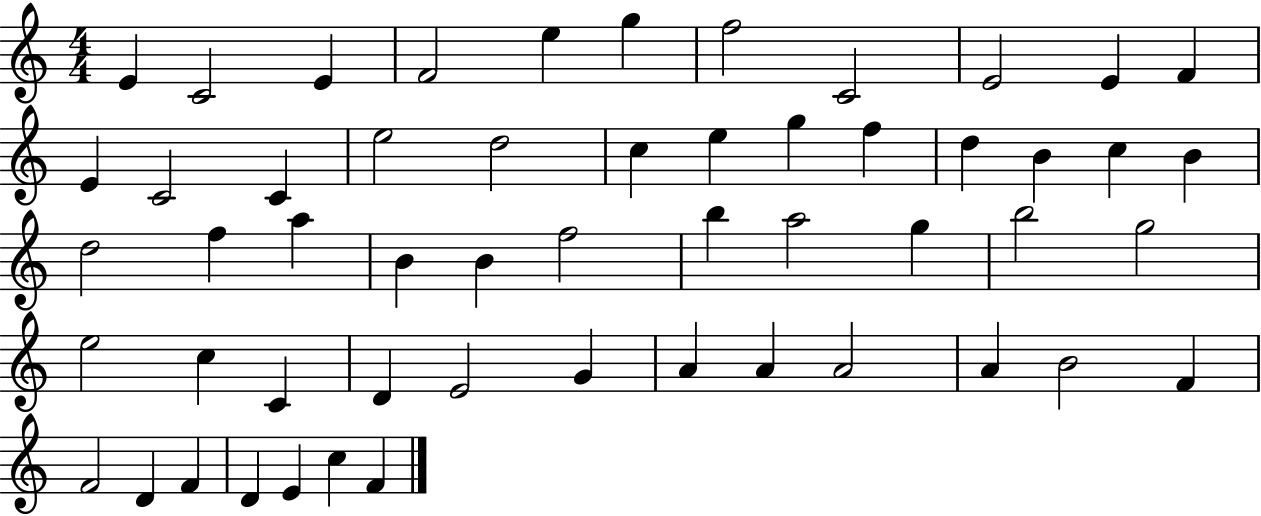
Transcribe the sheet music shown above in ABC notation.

X:1
T:
M:4/4
L:1/8
K:C
E2 C4 E2 | F4 e2 g2 | f4 C4 | E4 E2 F2 |
E2 C4 C2 | e4 d4 | c2 e2 g2 f2 | d2 B2 c2 B2 |
d4 f2 a2 | B2 B2 f4 | b2 a4 g2 | b4 g4 |
e4 c2 C2 | D2 E4 G2 | A2 A2 A4 | A2 B4 F2 |
F4 D2 F2 | D2 E2 c2 F2 |]